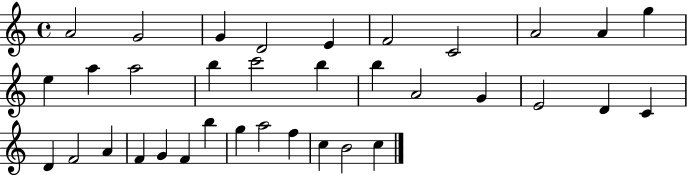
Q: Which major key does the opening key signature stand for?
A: C major